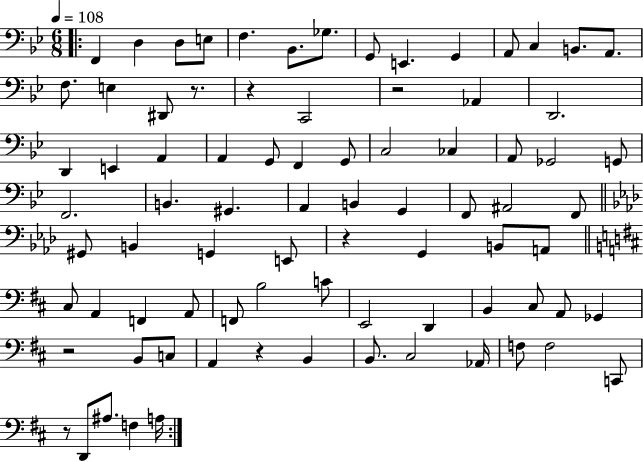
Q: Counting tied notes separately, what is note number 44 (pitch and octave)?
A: G2